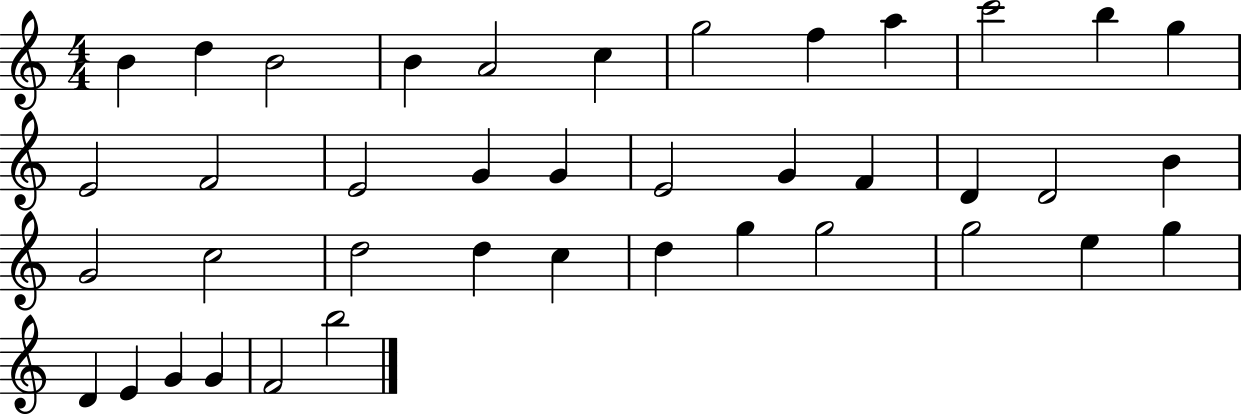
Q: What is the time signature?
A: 4/4